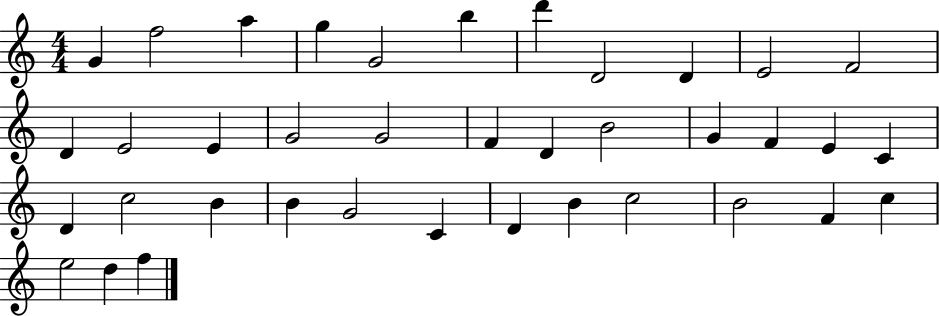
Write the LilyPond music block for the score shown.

{
  \clef treble
  \numericTimeSignature
  \time 4/4
  \key c \major
  g'4 f''2 a''4 | g''4 g'2 b''4 | d'''4 d'2 d'4 | e'2 f'2 | \break d'4 e'2 e'4 | g'2 g'2 | f'4 d'4 b'2 | g'4 f'4 e'4 c'4 | \break d'4 c''2 b'4 | b'4 g'2 c'4 | d'4 b'4 c''2 | b'2 f'4 c''4 | \break e''2 d''4 f''4 | \bar "|."
}